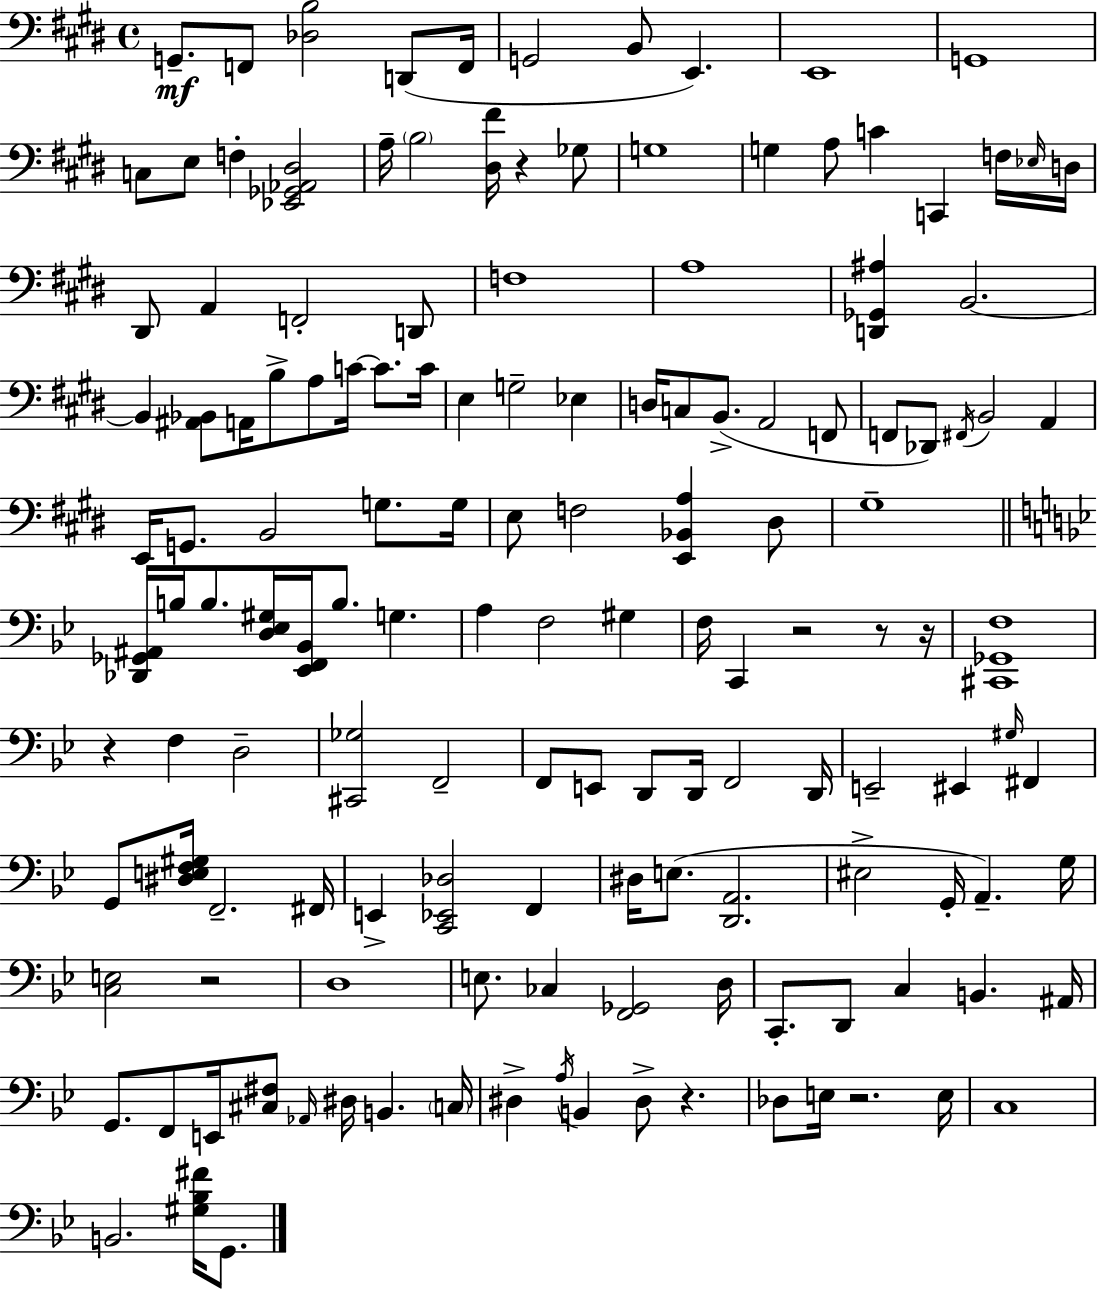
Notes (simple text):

G2/e. F2/e [Db3,B3]/h D2/e F2/s G2/h B2/e E2/q. E2/w G2/w C3/e E3/e F3/q [Eb2,Gb2,Ab2,D#3]/h A3/s B3/h [D#3,F#4]/s R/q Gb3/e G3/w G3/q A3/e C4/q C2/q F3/s {Eb3/s} D3/s D#2/e A2/q F2/h D2/e F3/w A3/w [D2,Gb2,A#3]/q B2/h. B2/q [A#2,Bb2]/e A2/s B3/e A3/e C4/s C4/e. C4/s E3/q G3/h Eb3/q D3/s C3/e B2/e. A2/h F2/e F2/e Db2/e {F#2/s} B2/h A2/q E2/s G2/e. B2/h G3/e. G3/s E3/e F3/h [E2,Bb2,A3]/q D#3/e G#3/w [Db2,Gb2,A#2]/s B3/s B3/e. [D3,Eb3,G#3]/s [Eb2,F2,Bb2]/s B3/e. G3/q. A3/q F3/h G#3/q F3/s C2/q R/h R/e R/s [C#2,Gb2,F3]/w R/q F3/q D3/h [C#2,Gb3]/h F2/h F2/e E2/e D2/e D2/s F2/h D2/s E2/h E#2/q {G#3/s} F#2/q G2/e [D#3,E3,F3,G#3]/s F2/h. F#2/s E2/q [C2,Eb2,Db3]/h F2/q D#3/s E3/e. [D2,A2]/h. E#3/h G2/s A2/q. G3/s [C3,E3]/h R/h D3/w E3/e. Cb3/q [F2,Gb2]/h D3/s C2/e. D2/e C3/q B2/q. A#2/s G2/e. F2/e E2/s [C#3,F#3]/e {Ab2/s} D#3/s B2/q. C3/s D#3/q {A3/s} B2/q D#3/e R/q. Db3/e E3/s R/h. E3/s C3/w B2/h. [G#3,Bb3,F#4]/s G2/e.